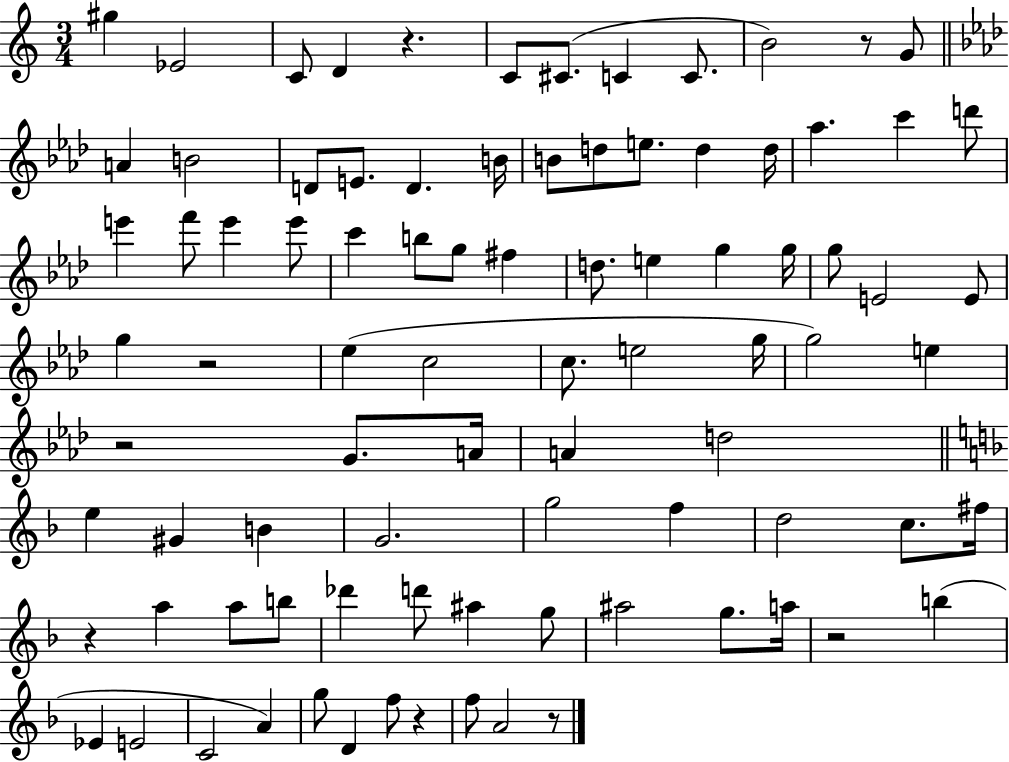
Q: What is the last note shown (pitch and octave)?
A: A4